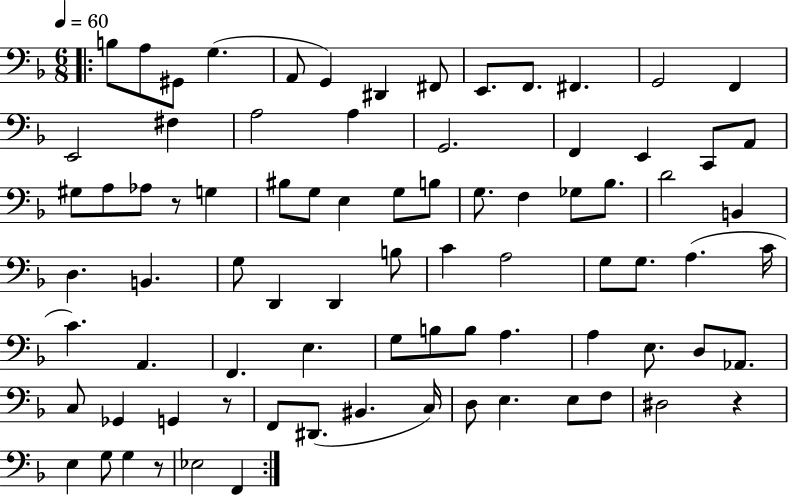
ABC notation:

X:1
T:
M:6/8
L:1/8
Q:1/4=60
K:F clef=bass
|: =B, A, ^G,, (=G,3 | A,, G,,2) ^D,,2 ^F,, | E,,3/2 F,,3/2 ^F,,3 | G,,4 F,,2 |
E,,4 ^F,2 | A,4 A,2 | G,,6 | F,,2 E,,2 C,, A,, |
^G, A, _A, z =G,2 | ^B, G, E,2 G, =B, | G,3/2 F,2 _G, B,3/2 | D4 =B,,2 |
D,3 =B,,3 | G, D,,2 D,,2 =B, | C2 A,4 | G, G,3/2 (A,3 C/2 |
C3) A,,3 | F,,3 E,3 | G, =B, =B, A,3 | A,2 E,3/2 D, _A,,3/2 |
C, _G,,2 =G,,2 z | F,, (^D,,3/2 ^B,,3 C,/2) | D, E,3 E, F, | ^D,4 z2 |
E,2 G, G,2 z | _E,4 F,,2 :|